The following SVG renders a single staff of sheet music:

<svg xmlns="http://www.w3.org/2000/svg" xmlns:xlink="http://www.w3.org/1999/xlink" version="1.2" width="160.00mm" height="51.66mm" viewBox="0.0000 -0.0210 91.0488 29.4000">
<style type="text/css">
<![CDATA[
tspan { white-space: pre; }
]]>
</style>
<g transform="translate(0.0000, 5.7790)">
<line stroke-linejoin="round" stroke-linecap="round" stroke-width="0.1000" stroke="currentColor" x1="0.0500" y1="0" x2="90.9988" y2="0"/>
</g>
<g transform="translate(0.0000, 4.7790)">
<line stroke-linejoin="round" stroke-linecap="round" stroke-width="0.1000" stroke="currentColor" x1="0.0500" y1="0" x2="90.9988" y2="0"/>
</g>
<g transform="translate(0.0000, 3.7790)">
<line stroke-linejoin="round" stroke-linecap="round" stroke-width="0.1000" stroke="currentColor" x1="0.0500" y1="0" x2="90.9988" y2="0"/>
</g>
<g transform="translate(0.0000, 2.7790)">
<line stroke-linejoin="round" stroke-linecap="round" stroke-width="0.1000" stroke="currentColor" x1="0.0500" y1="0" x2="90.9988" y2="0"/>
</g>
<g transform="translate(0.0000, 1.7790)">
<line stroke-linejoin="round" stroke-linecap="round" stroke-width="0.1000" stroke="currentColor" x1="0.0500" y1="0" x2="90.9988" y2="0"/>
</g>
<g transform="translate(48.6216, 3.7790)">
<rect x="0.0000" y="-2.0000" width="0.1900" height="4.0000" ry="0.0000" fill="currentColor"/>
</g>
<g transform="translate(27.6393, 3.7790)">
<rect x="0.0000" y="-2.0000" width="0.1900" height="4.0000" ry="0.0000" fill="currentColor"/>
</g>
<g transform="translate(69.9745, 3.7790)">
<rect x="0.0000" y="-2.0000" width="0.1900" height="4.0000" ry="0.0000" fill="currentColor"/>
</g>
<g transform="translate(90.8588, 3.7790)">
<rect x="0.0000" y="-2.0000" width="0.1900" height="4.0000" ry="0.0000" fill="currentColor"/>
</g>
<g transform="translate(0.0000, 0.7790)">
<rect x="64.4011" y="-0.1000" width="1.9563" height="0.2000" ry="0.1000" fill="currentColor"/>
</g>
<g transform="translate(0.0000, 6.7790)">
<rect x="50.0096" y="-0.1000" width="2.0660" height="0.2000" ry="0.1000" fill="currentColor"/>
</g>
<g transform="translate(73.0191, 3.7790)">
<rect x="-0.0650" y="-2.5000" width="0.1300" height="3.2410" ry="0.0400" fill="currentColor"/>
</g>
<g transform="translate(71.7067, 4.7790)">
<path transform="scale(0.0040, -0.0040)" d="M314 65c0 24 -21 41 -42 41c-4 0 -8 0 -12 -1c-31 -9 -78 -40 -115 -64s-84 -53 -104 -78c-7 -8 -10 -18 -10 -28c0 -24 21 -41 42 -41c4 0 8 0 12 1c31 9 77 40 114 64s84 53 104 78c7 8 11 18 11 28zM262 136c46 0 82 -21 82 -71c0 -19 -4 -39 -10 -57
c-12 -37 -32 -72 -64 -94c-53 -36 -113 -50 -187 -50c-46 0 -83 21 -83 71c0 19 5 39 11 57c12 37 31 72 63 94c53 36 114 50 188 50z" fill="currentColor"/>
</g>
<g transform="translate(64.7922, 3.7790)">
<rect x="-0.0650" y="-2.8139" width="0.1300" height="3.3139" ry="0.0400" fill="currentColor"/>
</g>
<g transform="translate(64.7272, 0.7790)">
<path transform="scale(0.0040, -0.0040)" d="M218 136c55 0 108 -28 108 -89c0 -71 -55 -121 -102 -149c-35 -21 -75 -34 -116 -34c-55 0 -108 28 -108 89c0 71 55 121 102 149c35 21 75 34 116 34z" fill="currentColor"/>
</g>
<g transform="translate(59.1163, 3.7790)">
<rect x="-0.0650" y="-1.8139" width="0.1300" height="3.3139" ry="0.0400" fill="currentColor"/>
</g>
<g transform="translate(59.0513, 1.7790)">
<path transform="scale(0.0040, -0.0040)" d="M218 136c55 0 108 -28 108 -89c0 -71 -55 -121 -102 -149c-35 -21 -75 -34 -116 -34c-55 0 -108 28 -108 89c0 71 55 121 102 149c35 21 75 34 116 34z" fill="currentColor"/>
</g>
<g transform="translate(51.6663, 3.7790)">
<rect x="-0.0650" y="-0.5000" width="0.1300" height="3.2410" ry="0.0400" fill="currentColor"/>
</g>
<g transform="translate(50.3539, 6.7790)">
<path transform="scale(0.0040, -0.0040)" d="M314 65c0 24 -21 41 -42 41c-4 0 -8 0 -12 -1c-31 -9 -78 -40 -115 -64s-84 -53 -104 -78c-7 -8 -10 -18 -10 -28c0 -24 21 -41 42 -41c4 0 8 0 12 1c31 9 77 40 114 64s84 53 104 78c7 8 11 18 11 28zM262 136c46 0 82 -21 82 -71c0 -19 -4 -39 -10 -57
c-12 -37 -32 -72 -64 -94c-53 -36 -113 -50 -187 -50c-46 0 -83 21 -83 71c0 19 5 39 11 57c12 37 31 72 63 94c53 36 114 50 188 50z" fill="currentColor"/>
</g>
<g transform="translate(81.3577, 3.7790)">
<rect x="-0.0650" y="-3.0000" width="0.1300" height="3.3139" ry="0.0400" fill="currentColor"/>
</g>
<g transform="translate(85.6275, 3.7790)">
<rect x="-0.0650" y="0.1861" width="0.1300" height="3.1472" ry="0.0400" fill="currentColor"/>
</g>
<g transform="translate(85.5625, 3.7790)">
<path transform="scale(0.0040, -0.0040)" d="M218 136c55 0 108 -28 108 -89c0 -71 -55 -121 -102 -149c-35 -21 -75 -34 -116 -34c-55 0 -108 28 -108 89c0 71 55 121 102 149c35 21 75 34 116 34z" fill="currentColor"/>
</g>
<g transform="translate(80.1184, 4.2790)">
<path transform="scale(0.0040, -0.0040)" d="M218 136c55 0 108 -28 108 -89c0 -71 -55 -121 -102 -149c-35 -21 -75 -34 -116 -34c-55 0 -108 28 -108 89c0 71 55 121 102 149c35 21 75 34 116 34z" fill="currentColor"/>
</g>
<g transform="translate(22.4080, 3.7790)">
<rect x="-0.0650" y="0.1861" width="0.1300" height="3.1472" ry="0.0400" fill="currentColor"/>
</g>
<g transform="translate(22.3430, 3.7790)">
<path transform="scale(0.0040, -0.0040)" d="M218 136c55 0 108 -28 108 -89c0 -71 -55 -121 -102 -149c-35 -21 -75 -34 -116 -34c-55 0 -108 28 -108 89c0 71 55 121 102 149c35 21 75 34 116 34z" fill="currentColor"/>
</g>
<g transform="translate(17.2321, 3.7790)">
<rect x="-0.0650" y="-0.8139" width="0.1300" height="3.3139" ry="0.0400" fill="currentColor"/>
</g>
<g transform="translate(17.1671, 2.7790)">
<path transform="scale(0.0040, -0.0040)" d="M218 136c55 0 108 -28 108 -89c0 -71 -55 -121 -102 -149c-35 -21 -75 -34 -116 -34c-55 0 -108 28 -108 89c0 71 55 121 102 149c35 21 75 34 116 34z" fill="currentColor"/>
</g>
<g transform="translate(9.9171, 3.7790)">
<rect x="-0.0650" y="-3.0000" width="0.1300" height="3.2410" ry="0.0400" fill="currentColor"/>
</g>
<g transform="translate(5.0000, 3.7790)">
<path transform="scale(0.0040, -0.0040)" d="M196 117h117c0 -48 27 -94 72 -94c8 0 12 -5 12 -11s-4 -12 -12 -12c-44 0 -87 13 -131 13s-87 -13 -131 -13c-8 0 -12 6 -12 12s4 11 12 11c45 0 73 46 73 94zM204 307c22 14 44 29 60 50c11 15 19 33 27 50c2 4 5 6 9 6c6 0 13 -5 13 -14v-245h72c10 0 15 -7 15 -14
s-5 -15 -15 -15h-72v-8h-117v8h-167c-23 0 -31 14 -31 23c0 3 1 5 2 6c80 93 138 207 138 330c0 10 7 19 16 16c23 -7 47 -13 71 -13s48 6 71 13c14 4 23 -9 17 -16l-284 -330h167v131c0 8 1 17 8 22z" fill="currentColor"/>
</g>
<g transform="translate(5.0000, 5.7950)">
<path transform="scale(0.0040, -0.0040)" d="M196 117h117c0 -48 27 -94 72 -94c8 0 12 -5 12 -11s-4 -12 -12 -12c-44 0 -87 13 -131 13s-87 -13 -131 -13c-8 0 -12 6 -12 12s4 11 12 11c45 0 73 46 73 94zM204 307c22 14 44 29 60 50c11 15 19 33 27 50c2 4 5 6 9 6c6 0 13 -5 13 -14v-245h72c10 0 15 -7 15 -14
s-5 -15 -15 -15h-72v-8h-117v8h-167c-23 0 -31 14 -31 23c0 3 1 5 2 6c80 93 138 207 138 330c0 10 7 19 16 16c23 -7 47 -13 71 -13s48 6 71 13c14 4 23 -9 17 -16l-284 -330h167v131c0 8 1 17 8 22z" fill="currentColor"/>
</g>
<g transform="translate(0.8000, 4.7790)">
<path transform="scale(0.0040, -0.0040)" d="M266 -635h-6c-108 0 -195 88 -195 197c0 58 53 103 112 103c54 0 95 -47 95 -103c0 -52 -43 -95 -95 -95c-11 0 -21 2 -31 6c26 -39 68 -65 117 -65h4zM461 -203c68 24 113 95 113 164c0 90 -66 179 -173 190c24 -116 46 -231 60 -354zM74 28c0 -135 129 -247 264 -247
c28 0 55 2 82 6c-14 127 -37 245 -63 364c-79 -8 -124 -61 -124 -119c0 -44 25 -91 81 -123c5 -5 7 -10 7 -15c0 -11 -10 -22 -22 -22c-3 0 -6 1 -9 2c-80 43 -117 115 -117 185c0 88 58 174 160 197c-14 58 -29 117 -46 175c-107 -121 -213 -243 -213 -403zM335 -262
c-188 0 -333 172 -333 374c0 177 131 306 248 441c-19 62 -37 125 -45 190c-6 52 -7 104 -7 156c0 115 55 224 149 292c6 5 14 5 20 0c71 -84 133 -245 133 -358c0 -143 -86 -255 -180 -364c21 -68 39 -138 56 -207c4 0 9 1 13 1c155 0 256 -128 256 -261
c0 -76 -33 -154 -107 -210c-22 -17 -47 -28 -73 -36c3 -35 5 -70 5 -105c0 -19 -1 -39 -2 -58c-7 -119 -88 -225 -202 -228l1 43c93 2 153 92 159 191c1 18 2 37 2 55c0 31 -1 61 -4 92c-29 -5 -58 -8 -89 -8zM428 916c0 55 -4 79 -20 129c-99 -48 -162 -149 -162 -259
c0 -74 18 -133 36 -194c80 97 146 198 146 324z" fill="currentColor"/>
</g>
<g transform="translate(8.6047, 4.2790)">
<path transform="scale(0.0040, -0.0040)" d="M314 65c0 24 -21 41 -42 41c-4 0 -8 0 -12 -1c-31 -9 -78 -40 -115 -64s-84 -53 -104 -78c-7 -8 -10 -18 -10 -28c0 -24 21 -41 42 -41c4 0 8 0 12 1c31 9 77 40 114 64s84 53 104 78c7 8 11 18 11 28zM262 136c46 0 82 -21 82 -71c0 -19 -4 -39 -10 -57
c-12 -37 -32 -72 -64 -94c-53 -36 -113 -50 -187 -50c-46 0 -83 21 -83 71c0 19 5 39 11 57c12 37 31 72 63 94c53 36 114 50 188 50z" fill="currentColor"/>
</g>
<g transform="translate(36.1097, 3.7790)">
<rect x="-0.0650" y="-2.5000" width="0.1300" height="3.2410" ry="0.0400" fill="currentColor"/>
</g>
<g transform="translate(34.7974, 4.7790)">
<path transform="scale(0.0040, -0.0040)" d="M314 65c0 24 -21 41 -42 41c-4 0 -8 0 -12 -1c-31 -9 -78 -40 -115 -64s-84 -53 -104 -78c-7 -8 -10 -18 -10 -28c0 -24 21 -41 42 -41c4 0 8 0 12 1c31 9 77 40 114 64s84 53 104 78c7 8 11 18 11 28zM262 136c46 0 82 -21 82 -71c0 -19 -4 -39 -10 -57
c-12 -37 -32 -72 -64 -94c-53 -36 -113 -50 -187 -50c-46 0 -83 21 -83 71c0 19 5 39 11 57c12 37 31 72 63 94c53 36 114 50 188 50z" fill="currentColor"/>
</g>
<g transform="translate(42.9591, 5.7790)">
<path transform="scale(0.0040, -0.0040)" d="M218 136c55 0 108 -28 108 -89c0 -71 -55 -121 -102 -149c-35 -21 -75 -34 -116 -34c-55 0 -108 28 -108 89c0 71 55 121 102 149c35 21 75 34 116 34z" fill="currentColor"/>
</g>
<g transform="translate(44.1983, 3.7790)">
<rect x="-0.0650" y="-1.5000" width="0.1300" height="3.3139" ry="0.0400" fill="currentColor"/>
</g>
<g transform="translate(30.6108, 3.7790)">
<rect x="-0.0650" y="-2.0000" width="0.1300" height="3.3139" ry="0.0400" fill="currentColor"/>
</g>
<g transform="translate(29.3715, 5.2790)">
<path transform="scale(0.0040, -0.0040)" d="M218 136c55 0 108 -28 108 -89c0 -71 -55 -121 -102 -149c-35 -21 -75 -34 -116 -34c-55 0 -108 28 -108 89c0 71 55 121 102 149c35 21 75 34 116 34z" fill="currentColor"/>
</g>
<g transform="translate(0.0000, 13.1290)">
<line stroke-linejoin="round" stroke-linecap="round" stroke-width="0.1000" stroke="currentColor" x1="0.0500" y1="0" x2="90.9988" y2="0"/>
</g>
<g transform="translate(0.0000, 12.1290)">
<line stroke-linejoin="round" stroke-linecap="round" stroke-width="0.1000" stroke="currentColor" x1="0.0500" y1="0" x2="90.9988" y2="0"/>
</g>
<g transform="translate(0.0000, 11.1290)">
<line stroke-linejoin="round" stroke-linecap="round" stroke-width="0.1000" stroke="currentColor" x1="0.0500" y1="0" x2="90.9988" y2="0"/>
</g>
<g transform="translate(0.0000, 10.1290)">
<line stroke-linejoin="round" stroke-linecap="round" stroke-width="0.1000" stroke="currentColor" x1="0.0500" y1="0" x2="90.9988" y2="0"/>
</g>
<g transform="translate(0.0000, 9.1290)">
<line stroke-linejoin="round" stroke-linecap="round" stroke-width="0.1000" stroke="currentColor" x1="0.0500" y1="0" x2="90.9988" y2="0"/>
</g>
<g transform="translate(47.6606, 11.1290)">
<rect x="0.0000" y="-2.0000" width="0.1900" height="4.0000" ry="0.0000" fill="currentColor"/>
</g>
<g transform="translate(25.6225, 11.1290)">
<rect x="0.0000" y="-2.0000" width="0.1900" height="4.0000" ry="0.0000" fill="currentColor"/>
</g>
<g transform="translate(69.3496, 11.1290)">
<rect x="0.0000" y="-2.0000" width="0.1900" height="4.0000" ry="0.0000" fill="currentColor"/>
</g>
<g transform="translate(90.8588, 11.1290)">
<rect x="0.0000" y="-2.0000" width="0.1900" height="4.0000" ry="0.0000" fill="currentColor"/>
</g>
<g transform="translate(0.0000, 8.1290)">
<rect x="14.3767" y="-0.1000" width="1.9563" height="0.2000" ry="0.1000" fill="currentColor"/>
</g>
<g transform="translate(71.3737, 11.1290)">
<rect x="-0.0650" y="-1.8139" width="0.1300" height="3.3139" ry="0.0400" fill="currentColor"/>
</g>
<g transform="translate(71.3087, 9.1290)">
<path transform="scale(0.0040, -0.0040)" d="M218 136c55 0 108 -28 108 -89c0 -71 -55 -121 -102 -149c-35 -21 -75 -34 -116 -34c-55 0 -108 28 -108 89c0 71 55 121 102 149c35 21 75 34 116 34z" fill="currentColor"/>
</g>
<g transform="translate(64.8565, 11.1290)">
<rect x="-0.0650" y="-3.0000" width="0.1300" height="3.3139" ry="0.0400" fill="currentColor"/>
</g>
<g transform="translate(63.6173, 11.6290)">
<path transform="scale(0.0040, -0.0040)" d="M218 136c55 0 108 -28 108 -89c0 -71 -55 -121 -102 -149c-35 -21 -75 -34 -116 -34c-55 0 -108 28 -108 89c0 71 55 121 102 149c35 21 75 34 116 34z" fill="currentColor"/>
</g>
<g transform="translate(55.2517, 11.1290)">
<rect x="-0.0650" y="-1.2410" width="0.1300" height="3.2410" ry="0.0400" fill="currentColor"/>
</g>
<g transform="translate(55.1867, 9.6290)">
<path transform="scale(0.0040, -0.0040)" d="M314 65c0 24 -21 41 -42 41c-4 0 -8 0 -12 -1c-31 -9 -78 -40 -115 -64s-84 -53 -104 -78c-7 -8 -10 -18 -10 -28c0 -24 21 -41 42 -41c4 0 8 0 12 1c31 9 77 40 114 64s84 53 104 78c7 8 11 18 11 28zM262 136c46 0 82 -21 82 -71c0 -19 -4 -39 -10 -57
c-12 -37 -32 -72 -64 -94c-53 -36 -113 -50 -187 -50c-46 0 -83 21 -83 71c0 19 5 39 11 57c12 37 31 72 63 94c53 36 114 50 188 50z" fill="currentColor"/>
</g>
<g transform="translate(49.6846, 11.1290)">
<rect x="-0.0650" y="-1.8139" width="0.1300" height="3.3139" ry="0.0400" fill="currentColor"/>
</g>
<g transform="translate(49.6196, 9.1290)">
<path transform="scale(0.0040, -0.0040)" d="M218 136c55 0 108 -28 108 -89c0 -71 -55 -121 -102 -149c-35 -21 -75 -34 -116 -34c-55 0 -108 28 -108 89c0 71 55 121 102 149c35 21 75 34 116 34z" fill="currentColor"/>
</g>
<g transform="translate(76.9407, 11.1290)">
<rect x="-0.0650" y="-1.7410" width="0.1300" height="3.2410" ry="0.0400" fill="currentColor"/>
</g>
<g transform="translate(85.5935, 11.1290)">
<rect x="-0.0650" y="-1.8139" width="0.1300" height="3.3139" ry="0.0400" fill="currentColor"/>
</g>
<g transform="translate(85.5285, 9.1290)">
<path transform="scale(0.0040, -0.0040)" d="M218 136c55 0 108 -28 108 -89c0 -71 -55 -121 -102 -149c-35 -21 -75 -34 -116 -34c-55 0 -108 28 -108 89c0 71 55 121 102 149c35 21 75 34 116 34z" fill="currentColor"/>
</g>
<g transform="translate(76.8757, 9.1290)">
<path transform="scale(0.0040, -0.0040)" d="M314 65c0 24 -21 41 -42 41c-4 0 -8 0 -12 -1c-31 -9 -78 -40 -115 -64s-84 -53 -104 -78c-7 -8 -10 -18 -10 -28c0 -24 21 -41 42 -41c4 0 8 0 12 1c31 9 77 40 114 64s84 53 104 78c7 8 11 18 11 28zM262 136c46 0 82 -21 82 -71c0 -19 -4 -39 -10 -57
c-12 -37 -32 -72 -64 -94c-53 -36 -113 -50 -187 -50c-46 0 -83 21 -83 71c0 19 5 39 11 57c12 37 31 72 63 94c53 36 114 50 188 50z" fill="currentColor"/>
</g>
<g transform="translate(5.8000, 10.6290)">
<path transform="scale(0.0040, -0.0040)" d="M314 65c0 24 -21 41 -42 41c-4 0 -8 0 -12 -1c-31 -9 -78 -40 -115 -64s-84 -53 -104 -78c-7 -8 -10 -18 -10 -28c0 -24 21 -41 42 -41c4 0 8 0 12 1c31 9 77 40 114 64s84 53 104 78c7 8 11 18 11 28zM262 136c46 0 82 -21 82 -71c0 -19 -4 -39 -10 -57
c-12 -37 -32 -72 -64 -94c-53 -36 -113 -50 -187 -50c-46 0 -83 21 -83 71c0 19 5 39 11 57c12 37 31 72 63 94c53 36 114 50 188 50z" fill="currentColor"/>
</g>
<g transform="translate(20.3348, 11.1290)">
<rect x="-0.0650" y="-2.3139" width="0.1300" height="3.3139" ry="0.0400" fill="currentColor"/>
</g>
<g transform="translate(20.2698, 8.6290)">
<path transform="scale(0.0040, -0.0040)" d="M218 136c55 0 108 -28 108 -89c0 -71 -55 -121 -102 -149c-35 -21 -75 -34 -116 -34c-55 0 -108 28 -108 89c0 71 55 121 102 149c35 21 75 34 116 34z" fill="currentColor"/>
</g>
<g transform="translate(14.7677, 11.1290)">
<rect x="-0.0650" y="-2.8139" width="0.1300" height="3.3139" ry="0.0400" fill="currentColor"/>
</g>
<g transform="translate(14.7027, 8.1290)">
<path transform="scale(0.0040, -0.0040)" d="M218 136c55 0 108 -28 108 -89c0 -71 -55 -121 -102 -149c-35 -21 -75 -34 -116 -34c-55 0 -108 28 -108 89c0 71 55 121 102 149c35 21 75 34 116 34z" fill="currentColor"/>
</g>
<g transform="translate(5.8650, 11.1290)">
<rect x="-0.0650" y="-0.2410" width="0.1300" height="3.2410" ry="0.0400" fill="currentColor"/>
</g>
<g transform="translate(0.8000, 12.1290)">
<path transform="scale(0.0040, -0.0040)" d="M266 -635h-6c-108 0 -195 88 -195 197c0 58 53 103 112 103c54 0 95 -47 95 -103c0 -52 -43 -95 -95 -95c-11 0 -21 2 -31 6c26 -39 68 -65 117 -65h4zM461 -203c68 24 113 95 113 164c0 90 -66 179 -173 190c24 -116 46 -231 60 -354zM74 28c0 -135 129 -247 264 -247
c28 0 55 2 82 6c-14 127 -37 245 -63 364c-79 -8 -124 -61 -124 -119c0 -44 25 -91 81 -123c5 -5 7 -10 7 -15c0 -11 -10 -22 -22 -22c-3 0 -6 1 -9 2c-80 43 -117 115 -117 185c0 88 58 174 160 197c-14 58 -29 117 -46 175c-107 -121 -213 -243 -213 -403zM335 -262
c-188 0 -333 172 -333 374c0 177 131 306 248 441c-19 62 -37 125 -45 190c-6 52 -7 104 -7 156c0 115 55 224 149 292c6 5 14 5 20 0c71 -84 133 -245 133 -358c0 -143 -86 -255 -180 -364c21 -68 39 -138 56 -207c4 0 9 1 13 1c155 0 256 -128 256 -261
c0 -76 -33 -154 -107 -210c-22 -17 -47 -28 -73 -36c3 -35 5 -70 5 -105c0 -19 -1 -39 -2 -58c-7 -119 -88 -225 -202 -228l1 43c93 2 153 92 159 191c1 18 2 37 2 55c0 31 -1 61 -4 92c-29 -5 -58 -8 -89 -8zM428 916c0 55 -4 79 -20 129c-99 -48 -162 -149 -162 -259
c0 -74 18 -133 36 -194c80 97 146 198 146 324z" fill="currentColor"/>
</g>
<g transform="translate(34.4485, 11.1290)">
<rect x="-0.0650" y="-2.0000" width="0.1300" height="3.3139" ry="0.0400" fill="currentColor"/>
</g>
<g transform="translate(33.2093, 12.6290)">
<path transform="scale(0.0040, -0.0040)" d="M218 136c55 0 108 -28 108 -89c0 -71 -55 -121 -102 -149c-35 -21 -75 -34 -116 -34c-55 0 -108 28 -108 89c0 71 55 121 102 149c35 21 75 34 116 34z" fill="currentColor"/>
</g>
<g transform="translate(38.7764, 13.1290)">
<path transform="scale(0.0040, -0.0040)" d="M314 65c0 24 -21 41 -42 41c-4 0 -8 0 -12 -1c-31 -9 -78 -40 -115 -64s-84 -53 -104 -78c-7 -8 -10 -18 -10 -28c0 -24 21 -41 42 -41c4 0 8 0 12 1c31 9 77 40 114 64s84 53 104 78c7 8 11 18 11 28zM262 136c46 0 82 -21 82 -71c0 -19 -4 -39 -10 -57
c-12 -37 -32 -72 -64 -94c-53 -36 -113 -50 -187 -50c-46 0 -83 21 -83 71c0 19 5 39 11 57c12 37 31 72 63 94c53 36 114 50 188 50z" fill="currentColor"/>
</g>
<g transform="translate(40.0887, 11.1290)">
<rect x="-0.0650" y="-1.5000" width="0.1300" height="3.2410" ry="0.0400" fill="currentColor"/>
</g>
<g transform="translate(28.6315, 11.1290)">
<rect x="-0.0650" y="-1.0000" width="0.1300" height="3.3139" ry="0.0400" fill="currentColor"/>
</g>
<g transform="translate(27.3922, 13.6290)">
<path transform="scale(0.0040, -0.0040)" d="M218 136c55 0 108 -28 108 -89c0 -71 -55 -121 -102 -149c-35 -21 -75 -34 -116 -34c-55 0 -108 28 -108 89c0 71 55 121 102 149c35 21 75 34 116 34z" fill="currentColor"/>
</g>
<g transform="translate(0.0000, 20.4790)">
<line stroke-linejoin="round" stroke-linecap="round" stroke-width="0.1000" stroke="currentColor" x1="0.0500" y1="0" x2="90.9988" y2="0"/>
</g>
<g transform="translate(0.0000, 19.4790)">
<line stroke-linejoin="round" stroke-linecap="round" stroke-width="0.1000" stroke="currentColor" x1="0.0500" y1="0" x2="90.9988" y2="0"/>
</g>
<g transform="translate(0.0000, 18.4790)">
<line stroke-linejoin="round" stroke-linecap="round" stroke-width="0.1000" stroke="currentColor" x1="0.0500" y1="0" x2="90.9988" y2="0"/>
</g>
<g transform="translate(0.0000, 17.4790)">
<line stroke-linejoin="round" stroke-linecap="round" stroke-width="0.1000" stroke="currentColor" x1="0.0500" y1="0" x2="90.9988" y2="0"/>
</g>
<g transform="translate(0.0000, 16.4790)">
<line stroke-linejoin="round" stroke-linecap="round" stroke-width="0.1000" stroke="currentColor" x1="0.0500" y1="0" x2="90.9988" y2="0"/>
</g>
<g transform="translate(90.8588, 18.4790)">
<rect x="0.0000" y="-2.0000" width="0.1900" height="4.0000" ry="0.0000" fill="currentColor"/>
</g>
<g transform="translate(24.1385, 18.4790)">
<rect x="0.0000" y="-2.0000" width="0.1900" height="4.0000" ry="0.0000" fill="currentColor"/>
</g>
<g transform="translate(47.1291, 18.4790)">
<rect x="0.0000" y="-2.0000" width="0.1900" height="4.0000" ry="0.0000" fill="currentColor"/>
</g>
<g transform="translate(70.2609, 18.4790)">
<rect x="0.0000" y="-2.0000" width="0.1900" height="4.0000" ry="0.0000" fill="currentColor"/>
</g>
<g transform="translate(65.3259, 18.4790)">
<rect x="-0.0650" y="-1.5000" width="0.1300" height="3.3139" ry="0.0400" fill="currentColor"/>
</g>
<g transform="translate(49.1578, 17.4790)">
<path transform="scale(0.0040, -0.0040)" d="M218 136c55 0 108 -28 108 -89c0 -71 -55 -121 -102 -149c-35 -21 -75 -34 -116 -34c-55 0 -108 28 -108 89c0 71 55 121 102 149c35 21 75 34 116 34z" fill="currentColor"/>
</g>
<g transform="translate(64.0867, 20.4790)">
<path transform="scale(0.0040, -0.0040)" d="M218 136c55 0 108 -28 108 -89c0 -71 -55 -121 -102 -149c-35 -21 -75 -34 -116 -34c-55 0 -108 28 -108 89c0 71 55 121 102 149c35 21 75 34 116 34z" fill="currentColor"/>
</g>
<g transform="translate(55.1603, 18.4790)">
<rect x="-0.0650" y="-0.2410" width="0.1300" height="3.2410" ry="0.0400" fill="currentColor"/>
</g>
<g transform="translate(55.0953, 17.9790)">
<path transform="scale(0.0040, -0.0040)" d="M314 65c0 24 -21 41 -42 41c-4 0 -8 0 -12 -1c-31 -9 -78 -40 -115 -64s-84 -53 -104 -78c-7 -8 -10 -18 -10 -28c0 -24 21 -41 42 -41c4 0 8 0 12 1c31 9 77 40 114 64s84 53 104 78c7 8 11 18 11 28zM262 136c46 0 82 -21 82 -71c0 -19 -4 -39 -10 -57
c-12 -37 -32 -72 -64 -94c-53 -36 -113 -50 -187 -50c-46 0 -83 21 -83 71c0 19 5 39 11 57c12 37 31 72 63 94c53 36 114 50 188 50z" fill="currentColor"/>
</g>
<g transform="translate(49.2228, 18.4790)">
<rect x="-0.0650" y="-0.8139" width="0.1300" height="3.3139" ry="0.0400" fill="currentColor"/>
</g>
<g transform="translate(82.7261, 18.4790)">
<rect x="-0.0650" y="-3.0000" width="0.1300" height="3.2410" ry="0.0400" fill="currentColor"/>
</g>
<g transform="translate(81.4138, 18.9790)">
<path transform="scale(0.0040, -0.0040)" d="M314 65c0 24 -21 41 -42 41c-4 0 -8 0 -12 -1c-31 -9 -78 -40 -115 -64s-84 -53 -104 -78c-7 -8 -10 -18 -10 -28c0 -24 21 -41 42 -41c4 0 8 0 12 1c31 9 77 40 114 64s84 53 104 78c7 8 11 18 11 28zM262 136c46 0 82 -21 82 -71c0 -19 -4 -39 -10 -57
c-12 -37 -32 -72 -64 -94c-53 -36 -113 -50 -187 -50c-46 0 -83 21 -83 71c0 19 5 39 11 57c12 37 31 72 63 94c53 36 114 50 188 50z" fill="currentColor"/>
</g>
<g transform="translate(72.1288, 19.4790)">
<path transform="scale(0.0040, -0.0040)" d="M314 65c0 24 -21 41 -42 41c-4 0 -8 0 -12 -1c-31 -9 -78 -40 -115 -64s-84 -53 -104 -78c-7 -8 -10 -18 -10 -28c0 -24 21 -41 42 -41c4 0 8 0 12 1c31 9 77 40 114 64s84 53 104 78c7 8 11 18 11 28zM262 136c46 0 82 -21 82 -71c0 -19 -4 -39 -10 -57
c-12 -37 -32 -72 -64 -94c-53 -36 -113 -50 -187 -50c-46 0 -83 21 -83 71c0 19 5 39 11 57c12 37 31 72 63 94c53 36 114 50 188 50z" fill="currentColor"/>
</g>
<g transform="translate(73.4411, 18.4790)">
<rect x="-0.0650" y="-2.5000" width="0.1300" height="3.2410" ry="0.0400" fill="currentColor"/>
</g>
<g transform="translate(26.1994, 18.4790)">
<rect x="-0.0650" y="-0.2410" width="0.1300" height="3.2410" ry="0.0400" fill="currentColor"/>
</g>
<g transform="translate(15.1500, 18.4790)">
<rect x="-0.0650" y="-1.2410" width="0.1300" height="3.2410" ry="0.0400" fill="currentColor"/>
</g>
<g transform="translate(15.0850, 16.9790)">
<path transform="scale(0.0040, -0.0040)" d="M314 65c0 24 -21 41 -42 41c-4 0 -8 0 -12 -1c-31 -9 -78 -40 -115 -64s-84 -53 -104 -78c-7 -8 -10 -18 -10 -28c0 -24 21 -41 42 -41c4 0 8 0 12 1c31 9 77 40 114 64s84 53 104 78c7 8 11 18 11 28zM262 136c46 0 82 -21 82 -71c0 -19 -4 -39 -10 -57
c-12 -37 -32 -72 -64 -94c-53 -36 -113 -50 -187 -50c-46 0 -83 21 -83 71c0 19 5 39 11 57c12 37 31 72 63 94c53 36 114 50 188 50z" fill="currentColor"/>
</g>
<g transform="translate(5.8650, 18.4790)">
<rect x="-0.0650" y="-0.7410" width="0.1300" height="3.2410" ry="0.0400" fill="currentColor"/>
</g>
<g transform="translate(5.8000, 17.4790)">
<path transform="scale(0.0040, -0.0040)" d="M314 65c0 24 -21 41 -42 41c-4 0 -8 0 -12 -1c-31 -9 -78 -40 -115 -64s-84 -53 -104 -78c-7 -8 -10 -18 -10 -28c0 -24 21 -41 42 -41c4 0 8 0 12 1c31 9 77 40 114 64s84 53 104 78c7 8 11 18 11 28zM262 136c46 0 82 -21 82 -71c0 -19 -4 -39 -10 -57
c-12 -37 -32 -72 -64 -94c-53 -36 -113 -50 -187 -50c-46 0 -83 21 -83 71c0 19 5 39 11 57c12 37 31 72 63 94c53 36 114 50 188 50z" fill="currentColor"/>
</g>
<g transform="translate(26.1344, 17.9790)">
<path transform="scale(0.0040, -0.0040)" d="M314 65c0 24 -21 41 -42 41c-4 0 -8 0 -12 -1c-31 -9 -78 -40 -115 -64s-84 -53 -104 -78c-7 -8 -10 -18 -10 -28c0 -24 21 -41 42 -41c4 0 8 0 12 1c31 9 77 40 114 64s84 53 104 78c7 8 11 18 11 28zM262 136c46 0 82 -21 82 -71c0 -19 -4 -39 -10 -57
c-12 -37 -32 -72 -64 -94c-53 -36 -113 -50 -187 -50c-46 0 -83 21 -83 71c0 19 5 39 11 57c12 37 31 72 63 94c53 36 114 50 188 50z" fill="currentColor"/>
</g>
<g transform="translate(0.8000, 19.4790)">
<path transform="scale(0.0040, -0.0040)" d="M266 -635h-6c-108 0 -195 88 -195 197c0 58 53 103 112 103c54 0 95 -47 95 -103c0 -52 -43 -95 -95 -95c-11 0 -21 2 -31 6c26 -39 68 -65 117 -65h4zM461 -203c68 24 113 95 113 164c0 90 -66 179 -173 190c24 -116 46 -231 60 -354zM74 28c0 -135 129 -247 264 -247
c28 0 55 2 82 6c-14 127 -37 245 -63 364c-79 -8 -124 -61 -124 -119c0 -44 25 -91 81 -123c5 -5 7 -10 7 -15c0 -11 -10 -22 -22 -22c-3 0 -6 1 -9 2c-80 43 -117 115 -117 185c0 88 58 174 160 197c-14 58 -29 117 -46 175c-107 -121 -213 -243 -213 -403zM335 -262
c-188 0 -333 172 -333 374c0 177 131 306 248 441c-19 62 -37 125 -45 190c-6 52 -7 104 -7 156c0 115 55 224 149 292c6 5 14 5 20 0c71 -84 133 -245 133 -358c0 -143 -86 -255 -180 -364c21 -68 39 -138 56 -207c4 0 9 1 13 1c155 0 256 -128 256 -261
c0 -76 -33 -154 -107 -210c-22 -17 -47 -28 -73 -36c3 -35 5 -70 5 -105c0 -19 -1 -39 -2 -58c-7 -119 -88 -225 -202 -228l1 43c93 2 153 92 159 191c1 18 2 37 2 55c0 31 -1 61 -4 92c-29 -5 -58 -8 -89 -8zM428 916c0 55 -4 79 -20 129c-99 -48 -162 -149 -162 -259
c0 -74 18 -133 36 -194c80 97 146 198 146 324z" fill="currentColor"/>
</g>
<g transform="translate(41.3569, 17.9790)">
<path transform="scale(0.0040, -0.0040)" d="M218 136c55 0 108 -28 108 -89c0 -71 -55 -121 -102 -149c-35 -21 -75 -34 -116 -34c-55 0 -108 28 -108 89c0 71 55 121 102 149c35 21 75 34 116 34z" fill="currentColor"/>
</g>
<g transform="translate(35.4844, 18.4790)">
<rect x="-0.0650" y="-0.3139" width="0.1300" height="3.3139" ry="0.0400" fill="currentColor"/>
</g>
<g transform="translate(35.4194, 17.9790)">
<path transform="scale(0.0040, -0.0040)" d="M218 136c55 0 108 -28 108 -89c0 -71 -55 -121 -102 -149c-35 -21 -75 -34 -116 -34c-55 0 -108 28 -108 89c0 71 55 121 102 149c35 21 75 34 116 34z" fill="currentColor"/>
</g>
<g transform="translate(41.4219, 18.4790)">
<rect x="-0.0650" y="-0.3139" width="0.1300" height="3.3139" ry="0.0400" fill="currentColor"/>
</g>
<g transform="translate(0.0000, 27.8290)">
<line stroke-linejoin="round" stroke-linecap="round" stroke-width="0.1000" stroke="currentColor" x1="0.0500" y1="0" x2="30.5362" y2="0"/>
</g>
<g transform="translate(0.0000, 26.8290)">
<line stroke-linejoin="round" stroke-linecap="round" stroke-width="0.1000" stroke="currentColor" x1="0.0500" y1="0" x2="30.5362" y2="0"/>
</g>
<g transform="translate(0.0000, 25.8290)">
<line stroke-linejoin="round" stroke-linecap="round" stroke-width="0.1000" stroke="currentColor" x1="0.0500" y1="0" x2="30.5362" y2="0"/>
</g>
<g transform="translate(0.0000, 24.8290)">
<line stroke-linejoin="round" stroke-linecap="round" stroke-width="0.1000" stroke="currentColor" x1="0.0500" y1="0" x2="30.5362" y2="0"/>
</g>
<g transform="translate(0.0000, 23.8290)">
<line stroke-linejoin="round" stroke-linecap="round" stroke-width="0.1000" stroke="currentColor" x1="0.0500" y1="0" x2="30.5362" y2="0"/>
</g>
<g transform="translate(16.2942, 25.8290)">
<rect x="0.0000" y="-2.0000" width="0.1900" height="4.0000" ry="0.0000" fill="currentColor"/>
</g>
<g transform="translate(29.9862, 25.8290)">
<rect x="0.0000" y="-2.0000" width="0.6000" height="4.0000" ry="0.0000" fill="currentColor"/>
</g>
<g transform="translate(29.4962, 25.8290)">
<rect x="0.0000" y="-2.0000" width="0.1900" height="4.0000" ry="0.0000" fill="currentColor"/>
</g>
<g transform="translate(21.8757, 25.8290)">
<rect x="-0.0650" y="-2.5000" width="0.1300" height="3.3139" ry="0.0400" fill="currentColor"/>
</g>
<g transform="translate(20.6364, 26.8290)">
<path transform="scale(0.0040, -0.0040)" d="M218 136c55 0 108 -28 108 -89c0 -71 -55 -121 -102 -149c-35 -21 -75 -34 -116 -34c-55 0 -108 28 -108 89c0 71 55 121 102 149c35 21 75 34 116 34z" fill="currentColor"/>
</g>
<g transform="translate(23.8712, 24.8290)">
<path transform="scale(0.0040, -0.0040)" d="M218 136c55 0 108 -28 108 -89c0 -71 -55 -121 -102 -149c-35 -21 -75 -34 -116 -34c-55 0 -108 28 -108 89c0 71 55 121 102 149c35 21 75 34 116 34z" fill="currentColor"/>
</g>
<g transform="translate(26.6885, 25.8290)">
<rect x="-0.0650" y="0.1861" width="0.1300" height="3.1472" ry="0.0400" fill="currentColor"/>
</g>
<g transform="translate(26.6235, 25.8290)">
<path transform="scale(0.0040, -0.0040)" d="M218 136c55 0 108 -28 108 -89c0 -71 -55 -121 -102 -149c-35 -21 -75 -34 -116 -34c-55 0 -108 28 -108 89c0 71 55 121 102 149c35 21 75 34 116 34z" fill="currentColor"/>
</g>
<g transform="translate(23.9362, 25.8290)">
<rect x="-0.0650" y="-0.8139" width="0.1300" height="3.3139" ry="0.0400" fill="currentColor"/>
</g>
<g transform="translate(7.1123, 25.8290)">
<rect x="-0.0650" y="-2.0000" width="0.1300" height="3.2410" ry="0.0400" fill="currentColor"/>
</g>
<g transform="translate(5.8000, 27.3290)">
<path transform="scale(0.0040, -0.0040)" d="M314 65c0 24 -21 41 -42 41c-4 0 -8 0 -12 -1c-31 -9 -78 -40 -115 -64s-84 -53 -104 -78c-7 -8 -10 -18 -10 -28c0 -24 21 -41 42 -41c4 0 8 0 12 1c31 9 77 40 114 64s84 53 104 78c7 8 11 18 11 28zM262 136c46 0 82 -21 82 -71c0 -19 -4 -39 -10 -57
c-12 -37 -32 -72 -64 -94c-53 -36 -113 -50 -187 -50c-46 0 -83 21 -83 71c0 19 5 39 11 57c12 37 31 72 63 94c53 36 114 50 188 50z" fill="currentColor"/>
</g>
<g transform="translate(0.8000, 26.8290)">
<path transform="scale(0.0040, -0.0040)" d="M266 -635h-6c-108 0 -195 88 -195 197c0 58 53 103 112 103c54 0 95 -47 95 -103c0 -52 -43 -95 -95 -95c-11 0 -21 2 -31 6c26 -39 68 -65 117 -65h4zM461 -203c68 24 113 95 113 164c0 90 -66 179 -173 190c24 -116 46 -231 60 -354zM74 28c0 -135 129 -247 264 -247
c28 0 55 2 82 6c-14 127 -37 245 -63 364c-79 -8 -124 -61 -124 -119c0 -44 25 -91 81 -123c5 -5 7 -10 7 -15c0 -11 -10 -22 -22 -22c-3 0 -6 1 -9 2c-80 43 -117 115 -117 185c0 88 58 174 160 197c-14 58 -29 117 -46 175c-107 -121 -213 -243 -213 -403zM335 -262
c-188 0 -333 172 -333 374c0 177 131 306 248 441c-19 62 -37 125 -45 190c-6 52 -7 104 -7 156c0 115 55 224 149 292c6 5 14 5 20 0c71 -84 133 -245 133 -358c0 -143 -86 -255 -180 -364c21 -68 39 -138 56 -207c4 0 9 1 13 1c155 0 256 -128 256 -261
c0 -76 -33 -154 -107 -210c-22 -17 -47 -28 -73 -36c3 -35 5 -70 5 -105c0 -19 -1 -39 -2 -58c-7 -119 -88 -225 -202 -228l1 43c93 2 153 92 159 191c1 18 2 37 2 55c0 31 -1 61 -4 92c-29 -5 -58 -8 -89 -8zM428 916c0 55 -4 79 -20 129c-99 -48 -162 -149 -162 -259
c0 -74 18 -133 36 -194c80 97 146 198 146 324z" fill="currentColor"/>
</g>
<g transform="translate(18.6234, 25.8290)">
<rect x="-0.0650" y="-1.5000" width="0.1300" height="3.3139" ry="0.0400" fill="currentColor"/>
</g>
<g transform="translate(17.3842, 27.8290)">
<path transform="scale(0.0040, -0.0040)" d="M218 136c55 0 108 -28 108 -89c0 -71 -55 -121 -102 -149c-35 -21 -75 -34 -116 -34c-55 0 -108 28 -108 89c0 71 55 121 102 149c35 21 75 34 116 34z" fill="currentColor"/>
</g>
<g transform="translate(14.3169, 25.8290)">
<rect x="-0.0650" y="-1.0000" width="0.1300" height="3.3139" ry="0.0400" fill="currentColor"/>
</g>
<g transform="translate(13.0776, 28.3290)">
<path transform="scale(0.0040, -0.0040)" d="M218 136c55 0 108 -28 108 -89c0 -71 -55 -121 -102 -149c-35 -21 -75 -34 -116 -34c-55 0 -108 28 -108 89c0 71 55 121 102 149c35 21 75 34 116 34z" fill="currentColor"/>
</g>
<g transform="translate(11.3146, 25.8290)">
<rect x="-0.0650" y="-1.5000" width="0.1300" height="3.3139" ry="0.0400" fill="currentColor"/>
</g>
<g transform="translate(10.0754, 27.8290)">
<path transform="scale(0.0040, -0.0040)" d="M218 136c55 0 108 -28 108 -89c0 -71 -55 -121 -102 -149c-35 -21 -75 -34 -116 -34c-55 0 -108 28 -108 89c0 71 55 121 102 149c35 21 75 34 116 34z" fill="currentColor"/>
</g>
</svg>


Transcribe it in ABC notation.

X:1
T:
M:4/4
L:1/8
K:C
A4 d2 B2 | F2 G4 E2 | C4 f2 a2 | G4 A2 B2 |
c4 a2 g2 | D2 F2 E4 | f2 e4 A2 | f2 f4 f2 |
d4 e4 | c4 c2 c2 | d2 c4 E2 | G4 A4 |
F4 E2 D2 | E2 G2 d2 B2 |]